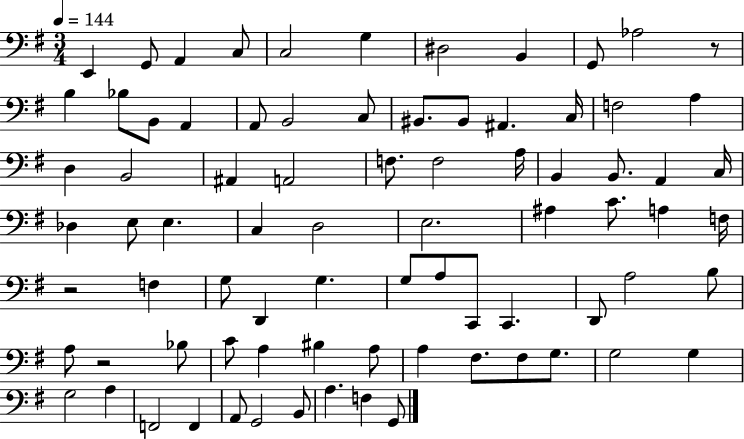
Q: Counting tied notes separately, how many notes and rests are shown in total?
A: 80